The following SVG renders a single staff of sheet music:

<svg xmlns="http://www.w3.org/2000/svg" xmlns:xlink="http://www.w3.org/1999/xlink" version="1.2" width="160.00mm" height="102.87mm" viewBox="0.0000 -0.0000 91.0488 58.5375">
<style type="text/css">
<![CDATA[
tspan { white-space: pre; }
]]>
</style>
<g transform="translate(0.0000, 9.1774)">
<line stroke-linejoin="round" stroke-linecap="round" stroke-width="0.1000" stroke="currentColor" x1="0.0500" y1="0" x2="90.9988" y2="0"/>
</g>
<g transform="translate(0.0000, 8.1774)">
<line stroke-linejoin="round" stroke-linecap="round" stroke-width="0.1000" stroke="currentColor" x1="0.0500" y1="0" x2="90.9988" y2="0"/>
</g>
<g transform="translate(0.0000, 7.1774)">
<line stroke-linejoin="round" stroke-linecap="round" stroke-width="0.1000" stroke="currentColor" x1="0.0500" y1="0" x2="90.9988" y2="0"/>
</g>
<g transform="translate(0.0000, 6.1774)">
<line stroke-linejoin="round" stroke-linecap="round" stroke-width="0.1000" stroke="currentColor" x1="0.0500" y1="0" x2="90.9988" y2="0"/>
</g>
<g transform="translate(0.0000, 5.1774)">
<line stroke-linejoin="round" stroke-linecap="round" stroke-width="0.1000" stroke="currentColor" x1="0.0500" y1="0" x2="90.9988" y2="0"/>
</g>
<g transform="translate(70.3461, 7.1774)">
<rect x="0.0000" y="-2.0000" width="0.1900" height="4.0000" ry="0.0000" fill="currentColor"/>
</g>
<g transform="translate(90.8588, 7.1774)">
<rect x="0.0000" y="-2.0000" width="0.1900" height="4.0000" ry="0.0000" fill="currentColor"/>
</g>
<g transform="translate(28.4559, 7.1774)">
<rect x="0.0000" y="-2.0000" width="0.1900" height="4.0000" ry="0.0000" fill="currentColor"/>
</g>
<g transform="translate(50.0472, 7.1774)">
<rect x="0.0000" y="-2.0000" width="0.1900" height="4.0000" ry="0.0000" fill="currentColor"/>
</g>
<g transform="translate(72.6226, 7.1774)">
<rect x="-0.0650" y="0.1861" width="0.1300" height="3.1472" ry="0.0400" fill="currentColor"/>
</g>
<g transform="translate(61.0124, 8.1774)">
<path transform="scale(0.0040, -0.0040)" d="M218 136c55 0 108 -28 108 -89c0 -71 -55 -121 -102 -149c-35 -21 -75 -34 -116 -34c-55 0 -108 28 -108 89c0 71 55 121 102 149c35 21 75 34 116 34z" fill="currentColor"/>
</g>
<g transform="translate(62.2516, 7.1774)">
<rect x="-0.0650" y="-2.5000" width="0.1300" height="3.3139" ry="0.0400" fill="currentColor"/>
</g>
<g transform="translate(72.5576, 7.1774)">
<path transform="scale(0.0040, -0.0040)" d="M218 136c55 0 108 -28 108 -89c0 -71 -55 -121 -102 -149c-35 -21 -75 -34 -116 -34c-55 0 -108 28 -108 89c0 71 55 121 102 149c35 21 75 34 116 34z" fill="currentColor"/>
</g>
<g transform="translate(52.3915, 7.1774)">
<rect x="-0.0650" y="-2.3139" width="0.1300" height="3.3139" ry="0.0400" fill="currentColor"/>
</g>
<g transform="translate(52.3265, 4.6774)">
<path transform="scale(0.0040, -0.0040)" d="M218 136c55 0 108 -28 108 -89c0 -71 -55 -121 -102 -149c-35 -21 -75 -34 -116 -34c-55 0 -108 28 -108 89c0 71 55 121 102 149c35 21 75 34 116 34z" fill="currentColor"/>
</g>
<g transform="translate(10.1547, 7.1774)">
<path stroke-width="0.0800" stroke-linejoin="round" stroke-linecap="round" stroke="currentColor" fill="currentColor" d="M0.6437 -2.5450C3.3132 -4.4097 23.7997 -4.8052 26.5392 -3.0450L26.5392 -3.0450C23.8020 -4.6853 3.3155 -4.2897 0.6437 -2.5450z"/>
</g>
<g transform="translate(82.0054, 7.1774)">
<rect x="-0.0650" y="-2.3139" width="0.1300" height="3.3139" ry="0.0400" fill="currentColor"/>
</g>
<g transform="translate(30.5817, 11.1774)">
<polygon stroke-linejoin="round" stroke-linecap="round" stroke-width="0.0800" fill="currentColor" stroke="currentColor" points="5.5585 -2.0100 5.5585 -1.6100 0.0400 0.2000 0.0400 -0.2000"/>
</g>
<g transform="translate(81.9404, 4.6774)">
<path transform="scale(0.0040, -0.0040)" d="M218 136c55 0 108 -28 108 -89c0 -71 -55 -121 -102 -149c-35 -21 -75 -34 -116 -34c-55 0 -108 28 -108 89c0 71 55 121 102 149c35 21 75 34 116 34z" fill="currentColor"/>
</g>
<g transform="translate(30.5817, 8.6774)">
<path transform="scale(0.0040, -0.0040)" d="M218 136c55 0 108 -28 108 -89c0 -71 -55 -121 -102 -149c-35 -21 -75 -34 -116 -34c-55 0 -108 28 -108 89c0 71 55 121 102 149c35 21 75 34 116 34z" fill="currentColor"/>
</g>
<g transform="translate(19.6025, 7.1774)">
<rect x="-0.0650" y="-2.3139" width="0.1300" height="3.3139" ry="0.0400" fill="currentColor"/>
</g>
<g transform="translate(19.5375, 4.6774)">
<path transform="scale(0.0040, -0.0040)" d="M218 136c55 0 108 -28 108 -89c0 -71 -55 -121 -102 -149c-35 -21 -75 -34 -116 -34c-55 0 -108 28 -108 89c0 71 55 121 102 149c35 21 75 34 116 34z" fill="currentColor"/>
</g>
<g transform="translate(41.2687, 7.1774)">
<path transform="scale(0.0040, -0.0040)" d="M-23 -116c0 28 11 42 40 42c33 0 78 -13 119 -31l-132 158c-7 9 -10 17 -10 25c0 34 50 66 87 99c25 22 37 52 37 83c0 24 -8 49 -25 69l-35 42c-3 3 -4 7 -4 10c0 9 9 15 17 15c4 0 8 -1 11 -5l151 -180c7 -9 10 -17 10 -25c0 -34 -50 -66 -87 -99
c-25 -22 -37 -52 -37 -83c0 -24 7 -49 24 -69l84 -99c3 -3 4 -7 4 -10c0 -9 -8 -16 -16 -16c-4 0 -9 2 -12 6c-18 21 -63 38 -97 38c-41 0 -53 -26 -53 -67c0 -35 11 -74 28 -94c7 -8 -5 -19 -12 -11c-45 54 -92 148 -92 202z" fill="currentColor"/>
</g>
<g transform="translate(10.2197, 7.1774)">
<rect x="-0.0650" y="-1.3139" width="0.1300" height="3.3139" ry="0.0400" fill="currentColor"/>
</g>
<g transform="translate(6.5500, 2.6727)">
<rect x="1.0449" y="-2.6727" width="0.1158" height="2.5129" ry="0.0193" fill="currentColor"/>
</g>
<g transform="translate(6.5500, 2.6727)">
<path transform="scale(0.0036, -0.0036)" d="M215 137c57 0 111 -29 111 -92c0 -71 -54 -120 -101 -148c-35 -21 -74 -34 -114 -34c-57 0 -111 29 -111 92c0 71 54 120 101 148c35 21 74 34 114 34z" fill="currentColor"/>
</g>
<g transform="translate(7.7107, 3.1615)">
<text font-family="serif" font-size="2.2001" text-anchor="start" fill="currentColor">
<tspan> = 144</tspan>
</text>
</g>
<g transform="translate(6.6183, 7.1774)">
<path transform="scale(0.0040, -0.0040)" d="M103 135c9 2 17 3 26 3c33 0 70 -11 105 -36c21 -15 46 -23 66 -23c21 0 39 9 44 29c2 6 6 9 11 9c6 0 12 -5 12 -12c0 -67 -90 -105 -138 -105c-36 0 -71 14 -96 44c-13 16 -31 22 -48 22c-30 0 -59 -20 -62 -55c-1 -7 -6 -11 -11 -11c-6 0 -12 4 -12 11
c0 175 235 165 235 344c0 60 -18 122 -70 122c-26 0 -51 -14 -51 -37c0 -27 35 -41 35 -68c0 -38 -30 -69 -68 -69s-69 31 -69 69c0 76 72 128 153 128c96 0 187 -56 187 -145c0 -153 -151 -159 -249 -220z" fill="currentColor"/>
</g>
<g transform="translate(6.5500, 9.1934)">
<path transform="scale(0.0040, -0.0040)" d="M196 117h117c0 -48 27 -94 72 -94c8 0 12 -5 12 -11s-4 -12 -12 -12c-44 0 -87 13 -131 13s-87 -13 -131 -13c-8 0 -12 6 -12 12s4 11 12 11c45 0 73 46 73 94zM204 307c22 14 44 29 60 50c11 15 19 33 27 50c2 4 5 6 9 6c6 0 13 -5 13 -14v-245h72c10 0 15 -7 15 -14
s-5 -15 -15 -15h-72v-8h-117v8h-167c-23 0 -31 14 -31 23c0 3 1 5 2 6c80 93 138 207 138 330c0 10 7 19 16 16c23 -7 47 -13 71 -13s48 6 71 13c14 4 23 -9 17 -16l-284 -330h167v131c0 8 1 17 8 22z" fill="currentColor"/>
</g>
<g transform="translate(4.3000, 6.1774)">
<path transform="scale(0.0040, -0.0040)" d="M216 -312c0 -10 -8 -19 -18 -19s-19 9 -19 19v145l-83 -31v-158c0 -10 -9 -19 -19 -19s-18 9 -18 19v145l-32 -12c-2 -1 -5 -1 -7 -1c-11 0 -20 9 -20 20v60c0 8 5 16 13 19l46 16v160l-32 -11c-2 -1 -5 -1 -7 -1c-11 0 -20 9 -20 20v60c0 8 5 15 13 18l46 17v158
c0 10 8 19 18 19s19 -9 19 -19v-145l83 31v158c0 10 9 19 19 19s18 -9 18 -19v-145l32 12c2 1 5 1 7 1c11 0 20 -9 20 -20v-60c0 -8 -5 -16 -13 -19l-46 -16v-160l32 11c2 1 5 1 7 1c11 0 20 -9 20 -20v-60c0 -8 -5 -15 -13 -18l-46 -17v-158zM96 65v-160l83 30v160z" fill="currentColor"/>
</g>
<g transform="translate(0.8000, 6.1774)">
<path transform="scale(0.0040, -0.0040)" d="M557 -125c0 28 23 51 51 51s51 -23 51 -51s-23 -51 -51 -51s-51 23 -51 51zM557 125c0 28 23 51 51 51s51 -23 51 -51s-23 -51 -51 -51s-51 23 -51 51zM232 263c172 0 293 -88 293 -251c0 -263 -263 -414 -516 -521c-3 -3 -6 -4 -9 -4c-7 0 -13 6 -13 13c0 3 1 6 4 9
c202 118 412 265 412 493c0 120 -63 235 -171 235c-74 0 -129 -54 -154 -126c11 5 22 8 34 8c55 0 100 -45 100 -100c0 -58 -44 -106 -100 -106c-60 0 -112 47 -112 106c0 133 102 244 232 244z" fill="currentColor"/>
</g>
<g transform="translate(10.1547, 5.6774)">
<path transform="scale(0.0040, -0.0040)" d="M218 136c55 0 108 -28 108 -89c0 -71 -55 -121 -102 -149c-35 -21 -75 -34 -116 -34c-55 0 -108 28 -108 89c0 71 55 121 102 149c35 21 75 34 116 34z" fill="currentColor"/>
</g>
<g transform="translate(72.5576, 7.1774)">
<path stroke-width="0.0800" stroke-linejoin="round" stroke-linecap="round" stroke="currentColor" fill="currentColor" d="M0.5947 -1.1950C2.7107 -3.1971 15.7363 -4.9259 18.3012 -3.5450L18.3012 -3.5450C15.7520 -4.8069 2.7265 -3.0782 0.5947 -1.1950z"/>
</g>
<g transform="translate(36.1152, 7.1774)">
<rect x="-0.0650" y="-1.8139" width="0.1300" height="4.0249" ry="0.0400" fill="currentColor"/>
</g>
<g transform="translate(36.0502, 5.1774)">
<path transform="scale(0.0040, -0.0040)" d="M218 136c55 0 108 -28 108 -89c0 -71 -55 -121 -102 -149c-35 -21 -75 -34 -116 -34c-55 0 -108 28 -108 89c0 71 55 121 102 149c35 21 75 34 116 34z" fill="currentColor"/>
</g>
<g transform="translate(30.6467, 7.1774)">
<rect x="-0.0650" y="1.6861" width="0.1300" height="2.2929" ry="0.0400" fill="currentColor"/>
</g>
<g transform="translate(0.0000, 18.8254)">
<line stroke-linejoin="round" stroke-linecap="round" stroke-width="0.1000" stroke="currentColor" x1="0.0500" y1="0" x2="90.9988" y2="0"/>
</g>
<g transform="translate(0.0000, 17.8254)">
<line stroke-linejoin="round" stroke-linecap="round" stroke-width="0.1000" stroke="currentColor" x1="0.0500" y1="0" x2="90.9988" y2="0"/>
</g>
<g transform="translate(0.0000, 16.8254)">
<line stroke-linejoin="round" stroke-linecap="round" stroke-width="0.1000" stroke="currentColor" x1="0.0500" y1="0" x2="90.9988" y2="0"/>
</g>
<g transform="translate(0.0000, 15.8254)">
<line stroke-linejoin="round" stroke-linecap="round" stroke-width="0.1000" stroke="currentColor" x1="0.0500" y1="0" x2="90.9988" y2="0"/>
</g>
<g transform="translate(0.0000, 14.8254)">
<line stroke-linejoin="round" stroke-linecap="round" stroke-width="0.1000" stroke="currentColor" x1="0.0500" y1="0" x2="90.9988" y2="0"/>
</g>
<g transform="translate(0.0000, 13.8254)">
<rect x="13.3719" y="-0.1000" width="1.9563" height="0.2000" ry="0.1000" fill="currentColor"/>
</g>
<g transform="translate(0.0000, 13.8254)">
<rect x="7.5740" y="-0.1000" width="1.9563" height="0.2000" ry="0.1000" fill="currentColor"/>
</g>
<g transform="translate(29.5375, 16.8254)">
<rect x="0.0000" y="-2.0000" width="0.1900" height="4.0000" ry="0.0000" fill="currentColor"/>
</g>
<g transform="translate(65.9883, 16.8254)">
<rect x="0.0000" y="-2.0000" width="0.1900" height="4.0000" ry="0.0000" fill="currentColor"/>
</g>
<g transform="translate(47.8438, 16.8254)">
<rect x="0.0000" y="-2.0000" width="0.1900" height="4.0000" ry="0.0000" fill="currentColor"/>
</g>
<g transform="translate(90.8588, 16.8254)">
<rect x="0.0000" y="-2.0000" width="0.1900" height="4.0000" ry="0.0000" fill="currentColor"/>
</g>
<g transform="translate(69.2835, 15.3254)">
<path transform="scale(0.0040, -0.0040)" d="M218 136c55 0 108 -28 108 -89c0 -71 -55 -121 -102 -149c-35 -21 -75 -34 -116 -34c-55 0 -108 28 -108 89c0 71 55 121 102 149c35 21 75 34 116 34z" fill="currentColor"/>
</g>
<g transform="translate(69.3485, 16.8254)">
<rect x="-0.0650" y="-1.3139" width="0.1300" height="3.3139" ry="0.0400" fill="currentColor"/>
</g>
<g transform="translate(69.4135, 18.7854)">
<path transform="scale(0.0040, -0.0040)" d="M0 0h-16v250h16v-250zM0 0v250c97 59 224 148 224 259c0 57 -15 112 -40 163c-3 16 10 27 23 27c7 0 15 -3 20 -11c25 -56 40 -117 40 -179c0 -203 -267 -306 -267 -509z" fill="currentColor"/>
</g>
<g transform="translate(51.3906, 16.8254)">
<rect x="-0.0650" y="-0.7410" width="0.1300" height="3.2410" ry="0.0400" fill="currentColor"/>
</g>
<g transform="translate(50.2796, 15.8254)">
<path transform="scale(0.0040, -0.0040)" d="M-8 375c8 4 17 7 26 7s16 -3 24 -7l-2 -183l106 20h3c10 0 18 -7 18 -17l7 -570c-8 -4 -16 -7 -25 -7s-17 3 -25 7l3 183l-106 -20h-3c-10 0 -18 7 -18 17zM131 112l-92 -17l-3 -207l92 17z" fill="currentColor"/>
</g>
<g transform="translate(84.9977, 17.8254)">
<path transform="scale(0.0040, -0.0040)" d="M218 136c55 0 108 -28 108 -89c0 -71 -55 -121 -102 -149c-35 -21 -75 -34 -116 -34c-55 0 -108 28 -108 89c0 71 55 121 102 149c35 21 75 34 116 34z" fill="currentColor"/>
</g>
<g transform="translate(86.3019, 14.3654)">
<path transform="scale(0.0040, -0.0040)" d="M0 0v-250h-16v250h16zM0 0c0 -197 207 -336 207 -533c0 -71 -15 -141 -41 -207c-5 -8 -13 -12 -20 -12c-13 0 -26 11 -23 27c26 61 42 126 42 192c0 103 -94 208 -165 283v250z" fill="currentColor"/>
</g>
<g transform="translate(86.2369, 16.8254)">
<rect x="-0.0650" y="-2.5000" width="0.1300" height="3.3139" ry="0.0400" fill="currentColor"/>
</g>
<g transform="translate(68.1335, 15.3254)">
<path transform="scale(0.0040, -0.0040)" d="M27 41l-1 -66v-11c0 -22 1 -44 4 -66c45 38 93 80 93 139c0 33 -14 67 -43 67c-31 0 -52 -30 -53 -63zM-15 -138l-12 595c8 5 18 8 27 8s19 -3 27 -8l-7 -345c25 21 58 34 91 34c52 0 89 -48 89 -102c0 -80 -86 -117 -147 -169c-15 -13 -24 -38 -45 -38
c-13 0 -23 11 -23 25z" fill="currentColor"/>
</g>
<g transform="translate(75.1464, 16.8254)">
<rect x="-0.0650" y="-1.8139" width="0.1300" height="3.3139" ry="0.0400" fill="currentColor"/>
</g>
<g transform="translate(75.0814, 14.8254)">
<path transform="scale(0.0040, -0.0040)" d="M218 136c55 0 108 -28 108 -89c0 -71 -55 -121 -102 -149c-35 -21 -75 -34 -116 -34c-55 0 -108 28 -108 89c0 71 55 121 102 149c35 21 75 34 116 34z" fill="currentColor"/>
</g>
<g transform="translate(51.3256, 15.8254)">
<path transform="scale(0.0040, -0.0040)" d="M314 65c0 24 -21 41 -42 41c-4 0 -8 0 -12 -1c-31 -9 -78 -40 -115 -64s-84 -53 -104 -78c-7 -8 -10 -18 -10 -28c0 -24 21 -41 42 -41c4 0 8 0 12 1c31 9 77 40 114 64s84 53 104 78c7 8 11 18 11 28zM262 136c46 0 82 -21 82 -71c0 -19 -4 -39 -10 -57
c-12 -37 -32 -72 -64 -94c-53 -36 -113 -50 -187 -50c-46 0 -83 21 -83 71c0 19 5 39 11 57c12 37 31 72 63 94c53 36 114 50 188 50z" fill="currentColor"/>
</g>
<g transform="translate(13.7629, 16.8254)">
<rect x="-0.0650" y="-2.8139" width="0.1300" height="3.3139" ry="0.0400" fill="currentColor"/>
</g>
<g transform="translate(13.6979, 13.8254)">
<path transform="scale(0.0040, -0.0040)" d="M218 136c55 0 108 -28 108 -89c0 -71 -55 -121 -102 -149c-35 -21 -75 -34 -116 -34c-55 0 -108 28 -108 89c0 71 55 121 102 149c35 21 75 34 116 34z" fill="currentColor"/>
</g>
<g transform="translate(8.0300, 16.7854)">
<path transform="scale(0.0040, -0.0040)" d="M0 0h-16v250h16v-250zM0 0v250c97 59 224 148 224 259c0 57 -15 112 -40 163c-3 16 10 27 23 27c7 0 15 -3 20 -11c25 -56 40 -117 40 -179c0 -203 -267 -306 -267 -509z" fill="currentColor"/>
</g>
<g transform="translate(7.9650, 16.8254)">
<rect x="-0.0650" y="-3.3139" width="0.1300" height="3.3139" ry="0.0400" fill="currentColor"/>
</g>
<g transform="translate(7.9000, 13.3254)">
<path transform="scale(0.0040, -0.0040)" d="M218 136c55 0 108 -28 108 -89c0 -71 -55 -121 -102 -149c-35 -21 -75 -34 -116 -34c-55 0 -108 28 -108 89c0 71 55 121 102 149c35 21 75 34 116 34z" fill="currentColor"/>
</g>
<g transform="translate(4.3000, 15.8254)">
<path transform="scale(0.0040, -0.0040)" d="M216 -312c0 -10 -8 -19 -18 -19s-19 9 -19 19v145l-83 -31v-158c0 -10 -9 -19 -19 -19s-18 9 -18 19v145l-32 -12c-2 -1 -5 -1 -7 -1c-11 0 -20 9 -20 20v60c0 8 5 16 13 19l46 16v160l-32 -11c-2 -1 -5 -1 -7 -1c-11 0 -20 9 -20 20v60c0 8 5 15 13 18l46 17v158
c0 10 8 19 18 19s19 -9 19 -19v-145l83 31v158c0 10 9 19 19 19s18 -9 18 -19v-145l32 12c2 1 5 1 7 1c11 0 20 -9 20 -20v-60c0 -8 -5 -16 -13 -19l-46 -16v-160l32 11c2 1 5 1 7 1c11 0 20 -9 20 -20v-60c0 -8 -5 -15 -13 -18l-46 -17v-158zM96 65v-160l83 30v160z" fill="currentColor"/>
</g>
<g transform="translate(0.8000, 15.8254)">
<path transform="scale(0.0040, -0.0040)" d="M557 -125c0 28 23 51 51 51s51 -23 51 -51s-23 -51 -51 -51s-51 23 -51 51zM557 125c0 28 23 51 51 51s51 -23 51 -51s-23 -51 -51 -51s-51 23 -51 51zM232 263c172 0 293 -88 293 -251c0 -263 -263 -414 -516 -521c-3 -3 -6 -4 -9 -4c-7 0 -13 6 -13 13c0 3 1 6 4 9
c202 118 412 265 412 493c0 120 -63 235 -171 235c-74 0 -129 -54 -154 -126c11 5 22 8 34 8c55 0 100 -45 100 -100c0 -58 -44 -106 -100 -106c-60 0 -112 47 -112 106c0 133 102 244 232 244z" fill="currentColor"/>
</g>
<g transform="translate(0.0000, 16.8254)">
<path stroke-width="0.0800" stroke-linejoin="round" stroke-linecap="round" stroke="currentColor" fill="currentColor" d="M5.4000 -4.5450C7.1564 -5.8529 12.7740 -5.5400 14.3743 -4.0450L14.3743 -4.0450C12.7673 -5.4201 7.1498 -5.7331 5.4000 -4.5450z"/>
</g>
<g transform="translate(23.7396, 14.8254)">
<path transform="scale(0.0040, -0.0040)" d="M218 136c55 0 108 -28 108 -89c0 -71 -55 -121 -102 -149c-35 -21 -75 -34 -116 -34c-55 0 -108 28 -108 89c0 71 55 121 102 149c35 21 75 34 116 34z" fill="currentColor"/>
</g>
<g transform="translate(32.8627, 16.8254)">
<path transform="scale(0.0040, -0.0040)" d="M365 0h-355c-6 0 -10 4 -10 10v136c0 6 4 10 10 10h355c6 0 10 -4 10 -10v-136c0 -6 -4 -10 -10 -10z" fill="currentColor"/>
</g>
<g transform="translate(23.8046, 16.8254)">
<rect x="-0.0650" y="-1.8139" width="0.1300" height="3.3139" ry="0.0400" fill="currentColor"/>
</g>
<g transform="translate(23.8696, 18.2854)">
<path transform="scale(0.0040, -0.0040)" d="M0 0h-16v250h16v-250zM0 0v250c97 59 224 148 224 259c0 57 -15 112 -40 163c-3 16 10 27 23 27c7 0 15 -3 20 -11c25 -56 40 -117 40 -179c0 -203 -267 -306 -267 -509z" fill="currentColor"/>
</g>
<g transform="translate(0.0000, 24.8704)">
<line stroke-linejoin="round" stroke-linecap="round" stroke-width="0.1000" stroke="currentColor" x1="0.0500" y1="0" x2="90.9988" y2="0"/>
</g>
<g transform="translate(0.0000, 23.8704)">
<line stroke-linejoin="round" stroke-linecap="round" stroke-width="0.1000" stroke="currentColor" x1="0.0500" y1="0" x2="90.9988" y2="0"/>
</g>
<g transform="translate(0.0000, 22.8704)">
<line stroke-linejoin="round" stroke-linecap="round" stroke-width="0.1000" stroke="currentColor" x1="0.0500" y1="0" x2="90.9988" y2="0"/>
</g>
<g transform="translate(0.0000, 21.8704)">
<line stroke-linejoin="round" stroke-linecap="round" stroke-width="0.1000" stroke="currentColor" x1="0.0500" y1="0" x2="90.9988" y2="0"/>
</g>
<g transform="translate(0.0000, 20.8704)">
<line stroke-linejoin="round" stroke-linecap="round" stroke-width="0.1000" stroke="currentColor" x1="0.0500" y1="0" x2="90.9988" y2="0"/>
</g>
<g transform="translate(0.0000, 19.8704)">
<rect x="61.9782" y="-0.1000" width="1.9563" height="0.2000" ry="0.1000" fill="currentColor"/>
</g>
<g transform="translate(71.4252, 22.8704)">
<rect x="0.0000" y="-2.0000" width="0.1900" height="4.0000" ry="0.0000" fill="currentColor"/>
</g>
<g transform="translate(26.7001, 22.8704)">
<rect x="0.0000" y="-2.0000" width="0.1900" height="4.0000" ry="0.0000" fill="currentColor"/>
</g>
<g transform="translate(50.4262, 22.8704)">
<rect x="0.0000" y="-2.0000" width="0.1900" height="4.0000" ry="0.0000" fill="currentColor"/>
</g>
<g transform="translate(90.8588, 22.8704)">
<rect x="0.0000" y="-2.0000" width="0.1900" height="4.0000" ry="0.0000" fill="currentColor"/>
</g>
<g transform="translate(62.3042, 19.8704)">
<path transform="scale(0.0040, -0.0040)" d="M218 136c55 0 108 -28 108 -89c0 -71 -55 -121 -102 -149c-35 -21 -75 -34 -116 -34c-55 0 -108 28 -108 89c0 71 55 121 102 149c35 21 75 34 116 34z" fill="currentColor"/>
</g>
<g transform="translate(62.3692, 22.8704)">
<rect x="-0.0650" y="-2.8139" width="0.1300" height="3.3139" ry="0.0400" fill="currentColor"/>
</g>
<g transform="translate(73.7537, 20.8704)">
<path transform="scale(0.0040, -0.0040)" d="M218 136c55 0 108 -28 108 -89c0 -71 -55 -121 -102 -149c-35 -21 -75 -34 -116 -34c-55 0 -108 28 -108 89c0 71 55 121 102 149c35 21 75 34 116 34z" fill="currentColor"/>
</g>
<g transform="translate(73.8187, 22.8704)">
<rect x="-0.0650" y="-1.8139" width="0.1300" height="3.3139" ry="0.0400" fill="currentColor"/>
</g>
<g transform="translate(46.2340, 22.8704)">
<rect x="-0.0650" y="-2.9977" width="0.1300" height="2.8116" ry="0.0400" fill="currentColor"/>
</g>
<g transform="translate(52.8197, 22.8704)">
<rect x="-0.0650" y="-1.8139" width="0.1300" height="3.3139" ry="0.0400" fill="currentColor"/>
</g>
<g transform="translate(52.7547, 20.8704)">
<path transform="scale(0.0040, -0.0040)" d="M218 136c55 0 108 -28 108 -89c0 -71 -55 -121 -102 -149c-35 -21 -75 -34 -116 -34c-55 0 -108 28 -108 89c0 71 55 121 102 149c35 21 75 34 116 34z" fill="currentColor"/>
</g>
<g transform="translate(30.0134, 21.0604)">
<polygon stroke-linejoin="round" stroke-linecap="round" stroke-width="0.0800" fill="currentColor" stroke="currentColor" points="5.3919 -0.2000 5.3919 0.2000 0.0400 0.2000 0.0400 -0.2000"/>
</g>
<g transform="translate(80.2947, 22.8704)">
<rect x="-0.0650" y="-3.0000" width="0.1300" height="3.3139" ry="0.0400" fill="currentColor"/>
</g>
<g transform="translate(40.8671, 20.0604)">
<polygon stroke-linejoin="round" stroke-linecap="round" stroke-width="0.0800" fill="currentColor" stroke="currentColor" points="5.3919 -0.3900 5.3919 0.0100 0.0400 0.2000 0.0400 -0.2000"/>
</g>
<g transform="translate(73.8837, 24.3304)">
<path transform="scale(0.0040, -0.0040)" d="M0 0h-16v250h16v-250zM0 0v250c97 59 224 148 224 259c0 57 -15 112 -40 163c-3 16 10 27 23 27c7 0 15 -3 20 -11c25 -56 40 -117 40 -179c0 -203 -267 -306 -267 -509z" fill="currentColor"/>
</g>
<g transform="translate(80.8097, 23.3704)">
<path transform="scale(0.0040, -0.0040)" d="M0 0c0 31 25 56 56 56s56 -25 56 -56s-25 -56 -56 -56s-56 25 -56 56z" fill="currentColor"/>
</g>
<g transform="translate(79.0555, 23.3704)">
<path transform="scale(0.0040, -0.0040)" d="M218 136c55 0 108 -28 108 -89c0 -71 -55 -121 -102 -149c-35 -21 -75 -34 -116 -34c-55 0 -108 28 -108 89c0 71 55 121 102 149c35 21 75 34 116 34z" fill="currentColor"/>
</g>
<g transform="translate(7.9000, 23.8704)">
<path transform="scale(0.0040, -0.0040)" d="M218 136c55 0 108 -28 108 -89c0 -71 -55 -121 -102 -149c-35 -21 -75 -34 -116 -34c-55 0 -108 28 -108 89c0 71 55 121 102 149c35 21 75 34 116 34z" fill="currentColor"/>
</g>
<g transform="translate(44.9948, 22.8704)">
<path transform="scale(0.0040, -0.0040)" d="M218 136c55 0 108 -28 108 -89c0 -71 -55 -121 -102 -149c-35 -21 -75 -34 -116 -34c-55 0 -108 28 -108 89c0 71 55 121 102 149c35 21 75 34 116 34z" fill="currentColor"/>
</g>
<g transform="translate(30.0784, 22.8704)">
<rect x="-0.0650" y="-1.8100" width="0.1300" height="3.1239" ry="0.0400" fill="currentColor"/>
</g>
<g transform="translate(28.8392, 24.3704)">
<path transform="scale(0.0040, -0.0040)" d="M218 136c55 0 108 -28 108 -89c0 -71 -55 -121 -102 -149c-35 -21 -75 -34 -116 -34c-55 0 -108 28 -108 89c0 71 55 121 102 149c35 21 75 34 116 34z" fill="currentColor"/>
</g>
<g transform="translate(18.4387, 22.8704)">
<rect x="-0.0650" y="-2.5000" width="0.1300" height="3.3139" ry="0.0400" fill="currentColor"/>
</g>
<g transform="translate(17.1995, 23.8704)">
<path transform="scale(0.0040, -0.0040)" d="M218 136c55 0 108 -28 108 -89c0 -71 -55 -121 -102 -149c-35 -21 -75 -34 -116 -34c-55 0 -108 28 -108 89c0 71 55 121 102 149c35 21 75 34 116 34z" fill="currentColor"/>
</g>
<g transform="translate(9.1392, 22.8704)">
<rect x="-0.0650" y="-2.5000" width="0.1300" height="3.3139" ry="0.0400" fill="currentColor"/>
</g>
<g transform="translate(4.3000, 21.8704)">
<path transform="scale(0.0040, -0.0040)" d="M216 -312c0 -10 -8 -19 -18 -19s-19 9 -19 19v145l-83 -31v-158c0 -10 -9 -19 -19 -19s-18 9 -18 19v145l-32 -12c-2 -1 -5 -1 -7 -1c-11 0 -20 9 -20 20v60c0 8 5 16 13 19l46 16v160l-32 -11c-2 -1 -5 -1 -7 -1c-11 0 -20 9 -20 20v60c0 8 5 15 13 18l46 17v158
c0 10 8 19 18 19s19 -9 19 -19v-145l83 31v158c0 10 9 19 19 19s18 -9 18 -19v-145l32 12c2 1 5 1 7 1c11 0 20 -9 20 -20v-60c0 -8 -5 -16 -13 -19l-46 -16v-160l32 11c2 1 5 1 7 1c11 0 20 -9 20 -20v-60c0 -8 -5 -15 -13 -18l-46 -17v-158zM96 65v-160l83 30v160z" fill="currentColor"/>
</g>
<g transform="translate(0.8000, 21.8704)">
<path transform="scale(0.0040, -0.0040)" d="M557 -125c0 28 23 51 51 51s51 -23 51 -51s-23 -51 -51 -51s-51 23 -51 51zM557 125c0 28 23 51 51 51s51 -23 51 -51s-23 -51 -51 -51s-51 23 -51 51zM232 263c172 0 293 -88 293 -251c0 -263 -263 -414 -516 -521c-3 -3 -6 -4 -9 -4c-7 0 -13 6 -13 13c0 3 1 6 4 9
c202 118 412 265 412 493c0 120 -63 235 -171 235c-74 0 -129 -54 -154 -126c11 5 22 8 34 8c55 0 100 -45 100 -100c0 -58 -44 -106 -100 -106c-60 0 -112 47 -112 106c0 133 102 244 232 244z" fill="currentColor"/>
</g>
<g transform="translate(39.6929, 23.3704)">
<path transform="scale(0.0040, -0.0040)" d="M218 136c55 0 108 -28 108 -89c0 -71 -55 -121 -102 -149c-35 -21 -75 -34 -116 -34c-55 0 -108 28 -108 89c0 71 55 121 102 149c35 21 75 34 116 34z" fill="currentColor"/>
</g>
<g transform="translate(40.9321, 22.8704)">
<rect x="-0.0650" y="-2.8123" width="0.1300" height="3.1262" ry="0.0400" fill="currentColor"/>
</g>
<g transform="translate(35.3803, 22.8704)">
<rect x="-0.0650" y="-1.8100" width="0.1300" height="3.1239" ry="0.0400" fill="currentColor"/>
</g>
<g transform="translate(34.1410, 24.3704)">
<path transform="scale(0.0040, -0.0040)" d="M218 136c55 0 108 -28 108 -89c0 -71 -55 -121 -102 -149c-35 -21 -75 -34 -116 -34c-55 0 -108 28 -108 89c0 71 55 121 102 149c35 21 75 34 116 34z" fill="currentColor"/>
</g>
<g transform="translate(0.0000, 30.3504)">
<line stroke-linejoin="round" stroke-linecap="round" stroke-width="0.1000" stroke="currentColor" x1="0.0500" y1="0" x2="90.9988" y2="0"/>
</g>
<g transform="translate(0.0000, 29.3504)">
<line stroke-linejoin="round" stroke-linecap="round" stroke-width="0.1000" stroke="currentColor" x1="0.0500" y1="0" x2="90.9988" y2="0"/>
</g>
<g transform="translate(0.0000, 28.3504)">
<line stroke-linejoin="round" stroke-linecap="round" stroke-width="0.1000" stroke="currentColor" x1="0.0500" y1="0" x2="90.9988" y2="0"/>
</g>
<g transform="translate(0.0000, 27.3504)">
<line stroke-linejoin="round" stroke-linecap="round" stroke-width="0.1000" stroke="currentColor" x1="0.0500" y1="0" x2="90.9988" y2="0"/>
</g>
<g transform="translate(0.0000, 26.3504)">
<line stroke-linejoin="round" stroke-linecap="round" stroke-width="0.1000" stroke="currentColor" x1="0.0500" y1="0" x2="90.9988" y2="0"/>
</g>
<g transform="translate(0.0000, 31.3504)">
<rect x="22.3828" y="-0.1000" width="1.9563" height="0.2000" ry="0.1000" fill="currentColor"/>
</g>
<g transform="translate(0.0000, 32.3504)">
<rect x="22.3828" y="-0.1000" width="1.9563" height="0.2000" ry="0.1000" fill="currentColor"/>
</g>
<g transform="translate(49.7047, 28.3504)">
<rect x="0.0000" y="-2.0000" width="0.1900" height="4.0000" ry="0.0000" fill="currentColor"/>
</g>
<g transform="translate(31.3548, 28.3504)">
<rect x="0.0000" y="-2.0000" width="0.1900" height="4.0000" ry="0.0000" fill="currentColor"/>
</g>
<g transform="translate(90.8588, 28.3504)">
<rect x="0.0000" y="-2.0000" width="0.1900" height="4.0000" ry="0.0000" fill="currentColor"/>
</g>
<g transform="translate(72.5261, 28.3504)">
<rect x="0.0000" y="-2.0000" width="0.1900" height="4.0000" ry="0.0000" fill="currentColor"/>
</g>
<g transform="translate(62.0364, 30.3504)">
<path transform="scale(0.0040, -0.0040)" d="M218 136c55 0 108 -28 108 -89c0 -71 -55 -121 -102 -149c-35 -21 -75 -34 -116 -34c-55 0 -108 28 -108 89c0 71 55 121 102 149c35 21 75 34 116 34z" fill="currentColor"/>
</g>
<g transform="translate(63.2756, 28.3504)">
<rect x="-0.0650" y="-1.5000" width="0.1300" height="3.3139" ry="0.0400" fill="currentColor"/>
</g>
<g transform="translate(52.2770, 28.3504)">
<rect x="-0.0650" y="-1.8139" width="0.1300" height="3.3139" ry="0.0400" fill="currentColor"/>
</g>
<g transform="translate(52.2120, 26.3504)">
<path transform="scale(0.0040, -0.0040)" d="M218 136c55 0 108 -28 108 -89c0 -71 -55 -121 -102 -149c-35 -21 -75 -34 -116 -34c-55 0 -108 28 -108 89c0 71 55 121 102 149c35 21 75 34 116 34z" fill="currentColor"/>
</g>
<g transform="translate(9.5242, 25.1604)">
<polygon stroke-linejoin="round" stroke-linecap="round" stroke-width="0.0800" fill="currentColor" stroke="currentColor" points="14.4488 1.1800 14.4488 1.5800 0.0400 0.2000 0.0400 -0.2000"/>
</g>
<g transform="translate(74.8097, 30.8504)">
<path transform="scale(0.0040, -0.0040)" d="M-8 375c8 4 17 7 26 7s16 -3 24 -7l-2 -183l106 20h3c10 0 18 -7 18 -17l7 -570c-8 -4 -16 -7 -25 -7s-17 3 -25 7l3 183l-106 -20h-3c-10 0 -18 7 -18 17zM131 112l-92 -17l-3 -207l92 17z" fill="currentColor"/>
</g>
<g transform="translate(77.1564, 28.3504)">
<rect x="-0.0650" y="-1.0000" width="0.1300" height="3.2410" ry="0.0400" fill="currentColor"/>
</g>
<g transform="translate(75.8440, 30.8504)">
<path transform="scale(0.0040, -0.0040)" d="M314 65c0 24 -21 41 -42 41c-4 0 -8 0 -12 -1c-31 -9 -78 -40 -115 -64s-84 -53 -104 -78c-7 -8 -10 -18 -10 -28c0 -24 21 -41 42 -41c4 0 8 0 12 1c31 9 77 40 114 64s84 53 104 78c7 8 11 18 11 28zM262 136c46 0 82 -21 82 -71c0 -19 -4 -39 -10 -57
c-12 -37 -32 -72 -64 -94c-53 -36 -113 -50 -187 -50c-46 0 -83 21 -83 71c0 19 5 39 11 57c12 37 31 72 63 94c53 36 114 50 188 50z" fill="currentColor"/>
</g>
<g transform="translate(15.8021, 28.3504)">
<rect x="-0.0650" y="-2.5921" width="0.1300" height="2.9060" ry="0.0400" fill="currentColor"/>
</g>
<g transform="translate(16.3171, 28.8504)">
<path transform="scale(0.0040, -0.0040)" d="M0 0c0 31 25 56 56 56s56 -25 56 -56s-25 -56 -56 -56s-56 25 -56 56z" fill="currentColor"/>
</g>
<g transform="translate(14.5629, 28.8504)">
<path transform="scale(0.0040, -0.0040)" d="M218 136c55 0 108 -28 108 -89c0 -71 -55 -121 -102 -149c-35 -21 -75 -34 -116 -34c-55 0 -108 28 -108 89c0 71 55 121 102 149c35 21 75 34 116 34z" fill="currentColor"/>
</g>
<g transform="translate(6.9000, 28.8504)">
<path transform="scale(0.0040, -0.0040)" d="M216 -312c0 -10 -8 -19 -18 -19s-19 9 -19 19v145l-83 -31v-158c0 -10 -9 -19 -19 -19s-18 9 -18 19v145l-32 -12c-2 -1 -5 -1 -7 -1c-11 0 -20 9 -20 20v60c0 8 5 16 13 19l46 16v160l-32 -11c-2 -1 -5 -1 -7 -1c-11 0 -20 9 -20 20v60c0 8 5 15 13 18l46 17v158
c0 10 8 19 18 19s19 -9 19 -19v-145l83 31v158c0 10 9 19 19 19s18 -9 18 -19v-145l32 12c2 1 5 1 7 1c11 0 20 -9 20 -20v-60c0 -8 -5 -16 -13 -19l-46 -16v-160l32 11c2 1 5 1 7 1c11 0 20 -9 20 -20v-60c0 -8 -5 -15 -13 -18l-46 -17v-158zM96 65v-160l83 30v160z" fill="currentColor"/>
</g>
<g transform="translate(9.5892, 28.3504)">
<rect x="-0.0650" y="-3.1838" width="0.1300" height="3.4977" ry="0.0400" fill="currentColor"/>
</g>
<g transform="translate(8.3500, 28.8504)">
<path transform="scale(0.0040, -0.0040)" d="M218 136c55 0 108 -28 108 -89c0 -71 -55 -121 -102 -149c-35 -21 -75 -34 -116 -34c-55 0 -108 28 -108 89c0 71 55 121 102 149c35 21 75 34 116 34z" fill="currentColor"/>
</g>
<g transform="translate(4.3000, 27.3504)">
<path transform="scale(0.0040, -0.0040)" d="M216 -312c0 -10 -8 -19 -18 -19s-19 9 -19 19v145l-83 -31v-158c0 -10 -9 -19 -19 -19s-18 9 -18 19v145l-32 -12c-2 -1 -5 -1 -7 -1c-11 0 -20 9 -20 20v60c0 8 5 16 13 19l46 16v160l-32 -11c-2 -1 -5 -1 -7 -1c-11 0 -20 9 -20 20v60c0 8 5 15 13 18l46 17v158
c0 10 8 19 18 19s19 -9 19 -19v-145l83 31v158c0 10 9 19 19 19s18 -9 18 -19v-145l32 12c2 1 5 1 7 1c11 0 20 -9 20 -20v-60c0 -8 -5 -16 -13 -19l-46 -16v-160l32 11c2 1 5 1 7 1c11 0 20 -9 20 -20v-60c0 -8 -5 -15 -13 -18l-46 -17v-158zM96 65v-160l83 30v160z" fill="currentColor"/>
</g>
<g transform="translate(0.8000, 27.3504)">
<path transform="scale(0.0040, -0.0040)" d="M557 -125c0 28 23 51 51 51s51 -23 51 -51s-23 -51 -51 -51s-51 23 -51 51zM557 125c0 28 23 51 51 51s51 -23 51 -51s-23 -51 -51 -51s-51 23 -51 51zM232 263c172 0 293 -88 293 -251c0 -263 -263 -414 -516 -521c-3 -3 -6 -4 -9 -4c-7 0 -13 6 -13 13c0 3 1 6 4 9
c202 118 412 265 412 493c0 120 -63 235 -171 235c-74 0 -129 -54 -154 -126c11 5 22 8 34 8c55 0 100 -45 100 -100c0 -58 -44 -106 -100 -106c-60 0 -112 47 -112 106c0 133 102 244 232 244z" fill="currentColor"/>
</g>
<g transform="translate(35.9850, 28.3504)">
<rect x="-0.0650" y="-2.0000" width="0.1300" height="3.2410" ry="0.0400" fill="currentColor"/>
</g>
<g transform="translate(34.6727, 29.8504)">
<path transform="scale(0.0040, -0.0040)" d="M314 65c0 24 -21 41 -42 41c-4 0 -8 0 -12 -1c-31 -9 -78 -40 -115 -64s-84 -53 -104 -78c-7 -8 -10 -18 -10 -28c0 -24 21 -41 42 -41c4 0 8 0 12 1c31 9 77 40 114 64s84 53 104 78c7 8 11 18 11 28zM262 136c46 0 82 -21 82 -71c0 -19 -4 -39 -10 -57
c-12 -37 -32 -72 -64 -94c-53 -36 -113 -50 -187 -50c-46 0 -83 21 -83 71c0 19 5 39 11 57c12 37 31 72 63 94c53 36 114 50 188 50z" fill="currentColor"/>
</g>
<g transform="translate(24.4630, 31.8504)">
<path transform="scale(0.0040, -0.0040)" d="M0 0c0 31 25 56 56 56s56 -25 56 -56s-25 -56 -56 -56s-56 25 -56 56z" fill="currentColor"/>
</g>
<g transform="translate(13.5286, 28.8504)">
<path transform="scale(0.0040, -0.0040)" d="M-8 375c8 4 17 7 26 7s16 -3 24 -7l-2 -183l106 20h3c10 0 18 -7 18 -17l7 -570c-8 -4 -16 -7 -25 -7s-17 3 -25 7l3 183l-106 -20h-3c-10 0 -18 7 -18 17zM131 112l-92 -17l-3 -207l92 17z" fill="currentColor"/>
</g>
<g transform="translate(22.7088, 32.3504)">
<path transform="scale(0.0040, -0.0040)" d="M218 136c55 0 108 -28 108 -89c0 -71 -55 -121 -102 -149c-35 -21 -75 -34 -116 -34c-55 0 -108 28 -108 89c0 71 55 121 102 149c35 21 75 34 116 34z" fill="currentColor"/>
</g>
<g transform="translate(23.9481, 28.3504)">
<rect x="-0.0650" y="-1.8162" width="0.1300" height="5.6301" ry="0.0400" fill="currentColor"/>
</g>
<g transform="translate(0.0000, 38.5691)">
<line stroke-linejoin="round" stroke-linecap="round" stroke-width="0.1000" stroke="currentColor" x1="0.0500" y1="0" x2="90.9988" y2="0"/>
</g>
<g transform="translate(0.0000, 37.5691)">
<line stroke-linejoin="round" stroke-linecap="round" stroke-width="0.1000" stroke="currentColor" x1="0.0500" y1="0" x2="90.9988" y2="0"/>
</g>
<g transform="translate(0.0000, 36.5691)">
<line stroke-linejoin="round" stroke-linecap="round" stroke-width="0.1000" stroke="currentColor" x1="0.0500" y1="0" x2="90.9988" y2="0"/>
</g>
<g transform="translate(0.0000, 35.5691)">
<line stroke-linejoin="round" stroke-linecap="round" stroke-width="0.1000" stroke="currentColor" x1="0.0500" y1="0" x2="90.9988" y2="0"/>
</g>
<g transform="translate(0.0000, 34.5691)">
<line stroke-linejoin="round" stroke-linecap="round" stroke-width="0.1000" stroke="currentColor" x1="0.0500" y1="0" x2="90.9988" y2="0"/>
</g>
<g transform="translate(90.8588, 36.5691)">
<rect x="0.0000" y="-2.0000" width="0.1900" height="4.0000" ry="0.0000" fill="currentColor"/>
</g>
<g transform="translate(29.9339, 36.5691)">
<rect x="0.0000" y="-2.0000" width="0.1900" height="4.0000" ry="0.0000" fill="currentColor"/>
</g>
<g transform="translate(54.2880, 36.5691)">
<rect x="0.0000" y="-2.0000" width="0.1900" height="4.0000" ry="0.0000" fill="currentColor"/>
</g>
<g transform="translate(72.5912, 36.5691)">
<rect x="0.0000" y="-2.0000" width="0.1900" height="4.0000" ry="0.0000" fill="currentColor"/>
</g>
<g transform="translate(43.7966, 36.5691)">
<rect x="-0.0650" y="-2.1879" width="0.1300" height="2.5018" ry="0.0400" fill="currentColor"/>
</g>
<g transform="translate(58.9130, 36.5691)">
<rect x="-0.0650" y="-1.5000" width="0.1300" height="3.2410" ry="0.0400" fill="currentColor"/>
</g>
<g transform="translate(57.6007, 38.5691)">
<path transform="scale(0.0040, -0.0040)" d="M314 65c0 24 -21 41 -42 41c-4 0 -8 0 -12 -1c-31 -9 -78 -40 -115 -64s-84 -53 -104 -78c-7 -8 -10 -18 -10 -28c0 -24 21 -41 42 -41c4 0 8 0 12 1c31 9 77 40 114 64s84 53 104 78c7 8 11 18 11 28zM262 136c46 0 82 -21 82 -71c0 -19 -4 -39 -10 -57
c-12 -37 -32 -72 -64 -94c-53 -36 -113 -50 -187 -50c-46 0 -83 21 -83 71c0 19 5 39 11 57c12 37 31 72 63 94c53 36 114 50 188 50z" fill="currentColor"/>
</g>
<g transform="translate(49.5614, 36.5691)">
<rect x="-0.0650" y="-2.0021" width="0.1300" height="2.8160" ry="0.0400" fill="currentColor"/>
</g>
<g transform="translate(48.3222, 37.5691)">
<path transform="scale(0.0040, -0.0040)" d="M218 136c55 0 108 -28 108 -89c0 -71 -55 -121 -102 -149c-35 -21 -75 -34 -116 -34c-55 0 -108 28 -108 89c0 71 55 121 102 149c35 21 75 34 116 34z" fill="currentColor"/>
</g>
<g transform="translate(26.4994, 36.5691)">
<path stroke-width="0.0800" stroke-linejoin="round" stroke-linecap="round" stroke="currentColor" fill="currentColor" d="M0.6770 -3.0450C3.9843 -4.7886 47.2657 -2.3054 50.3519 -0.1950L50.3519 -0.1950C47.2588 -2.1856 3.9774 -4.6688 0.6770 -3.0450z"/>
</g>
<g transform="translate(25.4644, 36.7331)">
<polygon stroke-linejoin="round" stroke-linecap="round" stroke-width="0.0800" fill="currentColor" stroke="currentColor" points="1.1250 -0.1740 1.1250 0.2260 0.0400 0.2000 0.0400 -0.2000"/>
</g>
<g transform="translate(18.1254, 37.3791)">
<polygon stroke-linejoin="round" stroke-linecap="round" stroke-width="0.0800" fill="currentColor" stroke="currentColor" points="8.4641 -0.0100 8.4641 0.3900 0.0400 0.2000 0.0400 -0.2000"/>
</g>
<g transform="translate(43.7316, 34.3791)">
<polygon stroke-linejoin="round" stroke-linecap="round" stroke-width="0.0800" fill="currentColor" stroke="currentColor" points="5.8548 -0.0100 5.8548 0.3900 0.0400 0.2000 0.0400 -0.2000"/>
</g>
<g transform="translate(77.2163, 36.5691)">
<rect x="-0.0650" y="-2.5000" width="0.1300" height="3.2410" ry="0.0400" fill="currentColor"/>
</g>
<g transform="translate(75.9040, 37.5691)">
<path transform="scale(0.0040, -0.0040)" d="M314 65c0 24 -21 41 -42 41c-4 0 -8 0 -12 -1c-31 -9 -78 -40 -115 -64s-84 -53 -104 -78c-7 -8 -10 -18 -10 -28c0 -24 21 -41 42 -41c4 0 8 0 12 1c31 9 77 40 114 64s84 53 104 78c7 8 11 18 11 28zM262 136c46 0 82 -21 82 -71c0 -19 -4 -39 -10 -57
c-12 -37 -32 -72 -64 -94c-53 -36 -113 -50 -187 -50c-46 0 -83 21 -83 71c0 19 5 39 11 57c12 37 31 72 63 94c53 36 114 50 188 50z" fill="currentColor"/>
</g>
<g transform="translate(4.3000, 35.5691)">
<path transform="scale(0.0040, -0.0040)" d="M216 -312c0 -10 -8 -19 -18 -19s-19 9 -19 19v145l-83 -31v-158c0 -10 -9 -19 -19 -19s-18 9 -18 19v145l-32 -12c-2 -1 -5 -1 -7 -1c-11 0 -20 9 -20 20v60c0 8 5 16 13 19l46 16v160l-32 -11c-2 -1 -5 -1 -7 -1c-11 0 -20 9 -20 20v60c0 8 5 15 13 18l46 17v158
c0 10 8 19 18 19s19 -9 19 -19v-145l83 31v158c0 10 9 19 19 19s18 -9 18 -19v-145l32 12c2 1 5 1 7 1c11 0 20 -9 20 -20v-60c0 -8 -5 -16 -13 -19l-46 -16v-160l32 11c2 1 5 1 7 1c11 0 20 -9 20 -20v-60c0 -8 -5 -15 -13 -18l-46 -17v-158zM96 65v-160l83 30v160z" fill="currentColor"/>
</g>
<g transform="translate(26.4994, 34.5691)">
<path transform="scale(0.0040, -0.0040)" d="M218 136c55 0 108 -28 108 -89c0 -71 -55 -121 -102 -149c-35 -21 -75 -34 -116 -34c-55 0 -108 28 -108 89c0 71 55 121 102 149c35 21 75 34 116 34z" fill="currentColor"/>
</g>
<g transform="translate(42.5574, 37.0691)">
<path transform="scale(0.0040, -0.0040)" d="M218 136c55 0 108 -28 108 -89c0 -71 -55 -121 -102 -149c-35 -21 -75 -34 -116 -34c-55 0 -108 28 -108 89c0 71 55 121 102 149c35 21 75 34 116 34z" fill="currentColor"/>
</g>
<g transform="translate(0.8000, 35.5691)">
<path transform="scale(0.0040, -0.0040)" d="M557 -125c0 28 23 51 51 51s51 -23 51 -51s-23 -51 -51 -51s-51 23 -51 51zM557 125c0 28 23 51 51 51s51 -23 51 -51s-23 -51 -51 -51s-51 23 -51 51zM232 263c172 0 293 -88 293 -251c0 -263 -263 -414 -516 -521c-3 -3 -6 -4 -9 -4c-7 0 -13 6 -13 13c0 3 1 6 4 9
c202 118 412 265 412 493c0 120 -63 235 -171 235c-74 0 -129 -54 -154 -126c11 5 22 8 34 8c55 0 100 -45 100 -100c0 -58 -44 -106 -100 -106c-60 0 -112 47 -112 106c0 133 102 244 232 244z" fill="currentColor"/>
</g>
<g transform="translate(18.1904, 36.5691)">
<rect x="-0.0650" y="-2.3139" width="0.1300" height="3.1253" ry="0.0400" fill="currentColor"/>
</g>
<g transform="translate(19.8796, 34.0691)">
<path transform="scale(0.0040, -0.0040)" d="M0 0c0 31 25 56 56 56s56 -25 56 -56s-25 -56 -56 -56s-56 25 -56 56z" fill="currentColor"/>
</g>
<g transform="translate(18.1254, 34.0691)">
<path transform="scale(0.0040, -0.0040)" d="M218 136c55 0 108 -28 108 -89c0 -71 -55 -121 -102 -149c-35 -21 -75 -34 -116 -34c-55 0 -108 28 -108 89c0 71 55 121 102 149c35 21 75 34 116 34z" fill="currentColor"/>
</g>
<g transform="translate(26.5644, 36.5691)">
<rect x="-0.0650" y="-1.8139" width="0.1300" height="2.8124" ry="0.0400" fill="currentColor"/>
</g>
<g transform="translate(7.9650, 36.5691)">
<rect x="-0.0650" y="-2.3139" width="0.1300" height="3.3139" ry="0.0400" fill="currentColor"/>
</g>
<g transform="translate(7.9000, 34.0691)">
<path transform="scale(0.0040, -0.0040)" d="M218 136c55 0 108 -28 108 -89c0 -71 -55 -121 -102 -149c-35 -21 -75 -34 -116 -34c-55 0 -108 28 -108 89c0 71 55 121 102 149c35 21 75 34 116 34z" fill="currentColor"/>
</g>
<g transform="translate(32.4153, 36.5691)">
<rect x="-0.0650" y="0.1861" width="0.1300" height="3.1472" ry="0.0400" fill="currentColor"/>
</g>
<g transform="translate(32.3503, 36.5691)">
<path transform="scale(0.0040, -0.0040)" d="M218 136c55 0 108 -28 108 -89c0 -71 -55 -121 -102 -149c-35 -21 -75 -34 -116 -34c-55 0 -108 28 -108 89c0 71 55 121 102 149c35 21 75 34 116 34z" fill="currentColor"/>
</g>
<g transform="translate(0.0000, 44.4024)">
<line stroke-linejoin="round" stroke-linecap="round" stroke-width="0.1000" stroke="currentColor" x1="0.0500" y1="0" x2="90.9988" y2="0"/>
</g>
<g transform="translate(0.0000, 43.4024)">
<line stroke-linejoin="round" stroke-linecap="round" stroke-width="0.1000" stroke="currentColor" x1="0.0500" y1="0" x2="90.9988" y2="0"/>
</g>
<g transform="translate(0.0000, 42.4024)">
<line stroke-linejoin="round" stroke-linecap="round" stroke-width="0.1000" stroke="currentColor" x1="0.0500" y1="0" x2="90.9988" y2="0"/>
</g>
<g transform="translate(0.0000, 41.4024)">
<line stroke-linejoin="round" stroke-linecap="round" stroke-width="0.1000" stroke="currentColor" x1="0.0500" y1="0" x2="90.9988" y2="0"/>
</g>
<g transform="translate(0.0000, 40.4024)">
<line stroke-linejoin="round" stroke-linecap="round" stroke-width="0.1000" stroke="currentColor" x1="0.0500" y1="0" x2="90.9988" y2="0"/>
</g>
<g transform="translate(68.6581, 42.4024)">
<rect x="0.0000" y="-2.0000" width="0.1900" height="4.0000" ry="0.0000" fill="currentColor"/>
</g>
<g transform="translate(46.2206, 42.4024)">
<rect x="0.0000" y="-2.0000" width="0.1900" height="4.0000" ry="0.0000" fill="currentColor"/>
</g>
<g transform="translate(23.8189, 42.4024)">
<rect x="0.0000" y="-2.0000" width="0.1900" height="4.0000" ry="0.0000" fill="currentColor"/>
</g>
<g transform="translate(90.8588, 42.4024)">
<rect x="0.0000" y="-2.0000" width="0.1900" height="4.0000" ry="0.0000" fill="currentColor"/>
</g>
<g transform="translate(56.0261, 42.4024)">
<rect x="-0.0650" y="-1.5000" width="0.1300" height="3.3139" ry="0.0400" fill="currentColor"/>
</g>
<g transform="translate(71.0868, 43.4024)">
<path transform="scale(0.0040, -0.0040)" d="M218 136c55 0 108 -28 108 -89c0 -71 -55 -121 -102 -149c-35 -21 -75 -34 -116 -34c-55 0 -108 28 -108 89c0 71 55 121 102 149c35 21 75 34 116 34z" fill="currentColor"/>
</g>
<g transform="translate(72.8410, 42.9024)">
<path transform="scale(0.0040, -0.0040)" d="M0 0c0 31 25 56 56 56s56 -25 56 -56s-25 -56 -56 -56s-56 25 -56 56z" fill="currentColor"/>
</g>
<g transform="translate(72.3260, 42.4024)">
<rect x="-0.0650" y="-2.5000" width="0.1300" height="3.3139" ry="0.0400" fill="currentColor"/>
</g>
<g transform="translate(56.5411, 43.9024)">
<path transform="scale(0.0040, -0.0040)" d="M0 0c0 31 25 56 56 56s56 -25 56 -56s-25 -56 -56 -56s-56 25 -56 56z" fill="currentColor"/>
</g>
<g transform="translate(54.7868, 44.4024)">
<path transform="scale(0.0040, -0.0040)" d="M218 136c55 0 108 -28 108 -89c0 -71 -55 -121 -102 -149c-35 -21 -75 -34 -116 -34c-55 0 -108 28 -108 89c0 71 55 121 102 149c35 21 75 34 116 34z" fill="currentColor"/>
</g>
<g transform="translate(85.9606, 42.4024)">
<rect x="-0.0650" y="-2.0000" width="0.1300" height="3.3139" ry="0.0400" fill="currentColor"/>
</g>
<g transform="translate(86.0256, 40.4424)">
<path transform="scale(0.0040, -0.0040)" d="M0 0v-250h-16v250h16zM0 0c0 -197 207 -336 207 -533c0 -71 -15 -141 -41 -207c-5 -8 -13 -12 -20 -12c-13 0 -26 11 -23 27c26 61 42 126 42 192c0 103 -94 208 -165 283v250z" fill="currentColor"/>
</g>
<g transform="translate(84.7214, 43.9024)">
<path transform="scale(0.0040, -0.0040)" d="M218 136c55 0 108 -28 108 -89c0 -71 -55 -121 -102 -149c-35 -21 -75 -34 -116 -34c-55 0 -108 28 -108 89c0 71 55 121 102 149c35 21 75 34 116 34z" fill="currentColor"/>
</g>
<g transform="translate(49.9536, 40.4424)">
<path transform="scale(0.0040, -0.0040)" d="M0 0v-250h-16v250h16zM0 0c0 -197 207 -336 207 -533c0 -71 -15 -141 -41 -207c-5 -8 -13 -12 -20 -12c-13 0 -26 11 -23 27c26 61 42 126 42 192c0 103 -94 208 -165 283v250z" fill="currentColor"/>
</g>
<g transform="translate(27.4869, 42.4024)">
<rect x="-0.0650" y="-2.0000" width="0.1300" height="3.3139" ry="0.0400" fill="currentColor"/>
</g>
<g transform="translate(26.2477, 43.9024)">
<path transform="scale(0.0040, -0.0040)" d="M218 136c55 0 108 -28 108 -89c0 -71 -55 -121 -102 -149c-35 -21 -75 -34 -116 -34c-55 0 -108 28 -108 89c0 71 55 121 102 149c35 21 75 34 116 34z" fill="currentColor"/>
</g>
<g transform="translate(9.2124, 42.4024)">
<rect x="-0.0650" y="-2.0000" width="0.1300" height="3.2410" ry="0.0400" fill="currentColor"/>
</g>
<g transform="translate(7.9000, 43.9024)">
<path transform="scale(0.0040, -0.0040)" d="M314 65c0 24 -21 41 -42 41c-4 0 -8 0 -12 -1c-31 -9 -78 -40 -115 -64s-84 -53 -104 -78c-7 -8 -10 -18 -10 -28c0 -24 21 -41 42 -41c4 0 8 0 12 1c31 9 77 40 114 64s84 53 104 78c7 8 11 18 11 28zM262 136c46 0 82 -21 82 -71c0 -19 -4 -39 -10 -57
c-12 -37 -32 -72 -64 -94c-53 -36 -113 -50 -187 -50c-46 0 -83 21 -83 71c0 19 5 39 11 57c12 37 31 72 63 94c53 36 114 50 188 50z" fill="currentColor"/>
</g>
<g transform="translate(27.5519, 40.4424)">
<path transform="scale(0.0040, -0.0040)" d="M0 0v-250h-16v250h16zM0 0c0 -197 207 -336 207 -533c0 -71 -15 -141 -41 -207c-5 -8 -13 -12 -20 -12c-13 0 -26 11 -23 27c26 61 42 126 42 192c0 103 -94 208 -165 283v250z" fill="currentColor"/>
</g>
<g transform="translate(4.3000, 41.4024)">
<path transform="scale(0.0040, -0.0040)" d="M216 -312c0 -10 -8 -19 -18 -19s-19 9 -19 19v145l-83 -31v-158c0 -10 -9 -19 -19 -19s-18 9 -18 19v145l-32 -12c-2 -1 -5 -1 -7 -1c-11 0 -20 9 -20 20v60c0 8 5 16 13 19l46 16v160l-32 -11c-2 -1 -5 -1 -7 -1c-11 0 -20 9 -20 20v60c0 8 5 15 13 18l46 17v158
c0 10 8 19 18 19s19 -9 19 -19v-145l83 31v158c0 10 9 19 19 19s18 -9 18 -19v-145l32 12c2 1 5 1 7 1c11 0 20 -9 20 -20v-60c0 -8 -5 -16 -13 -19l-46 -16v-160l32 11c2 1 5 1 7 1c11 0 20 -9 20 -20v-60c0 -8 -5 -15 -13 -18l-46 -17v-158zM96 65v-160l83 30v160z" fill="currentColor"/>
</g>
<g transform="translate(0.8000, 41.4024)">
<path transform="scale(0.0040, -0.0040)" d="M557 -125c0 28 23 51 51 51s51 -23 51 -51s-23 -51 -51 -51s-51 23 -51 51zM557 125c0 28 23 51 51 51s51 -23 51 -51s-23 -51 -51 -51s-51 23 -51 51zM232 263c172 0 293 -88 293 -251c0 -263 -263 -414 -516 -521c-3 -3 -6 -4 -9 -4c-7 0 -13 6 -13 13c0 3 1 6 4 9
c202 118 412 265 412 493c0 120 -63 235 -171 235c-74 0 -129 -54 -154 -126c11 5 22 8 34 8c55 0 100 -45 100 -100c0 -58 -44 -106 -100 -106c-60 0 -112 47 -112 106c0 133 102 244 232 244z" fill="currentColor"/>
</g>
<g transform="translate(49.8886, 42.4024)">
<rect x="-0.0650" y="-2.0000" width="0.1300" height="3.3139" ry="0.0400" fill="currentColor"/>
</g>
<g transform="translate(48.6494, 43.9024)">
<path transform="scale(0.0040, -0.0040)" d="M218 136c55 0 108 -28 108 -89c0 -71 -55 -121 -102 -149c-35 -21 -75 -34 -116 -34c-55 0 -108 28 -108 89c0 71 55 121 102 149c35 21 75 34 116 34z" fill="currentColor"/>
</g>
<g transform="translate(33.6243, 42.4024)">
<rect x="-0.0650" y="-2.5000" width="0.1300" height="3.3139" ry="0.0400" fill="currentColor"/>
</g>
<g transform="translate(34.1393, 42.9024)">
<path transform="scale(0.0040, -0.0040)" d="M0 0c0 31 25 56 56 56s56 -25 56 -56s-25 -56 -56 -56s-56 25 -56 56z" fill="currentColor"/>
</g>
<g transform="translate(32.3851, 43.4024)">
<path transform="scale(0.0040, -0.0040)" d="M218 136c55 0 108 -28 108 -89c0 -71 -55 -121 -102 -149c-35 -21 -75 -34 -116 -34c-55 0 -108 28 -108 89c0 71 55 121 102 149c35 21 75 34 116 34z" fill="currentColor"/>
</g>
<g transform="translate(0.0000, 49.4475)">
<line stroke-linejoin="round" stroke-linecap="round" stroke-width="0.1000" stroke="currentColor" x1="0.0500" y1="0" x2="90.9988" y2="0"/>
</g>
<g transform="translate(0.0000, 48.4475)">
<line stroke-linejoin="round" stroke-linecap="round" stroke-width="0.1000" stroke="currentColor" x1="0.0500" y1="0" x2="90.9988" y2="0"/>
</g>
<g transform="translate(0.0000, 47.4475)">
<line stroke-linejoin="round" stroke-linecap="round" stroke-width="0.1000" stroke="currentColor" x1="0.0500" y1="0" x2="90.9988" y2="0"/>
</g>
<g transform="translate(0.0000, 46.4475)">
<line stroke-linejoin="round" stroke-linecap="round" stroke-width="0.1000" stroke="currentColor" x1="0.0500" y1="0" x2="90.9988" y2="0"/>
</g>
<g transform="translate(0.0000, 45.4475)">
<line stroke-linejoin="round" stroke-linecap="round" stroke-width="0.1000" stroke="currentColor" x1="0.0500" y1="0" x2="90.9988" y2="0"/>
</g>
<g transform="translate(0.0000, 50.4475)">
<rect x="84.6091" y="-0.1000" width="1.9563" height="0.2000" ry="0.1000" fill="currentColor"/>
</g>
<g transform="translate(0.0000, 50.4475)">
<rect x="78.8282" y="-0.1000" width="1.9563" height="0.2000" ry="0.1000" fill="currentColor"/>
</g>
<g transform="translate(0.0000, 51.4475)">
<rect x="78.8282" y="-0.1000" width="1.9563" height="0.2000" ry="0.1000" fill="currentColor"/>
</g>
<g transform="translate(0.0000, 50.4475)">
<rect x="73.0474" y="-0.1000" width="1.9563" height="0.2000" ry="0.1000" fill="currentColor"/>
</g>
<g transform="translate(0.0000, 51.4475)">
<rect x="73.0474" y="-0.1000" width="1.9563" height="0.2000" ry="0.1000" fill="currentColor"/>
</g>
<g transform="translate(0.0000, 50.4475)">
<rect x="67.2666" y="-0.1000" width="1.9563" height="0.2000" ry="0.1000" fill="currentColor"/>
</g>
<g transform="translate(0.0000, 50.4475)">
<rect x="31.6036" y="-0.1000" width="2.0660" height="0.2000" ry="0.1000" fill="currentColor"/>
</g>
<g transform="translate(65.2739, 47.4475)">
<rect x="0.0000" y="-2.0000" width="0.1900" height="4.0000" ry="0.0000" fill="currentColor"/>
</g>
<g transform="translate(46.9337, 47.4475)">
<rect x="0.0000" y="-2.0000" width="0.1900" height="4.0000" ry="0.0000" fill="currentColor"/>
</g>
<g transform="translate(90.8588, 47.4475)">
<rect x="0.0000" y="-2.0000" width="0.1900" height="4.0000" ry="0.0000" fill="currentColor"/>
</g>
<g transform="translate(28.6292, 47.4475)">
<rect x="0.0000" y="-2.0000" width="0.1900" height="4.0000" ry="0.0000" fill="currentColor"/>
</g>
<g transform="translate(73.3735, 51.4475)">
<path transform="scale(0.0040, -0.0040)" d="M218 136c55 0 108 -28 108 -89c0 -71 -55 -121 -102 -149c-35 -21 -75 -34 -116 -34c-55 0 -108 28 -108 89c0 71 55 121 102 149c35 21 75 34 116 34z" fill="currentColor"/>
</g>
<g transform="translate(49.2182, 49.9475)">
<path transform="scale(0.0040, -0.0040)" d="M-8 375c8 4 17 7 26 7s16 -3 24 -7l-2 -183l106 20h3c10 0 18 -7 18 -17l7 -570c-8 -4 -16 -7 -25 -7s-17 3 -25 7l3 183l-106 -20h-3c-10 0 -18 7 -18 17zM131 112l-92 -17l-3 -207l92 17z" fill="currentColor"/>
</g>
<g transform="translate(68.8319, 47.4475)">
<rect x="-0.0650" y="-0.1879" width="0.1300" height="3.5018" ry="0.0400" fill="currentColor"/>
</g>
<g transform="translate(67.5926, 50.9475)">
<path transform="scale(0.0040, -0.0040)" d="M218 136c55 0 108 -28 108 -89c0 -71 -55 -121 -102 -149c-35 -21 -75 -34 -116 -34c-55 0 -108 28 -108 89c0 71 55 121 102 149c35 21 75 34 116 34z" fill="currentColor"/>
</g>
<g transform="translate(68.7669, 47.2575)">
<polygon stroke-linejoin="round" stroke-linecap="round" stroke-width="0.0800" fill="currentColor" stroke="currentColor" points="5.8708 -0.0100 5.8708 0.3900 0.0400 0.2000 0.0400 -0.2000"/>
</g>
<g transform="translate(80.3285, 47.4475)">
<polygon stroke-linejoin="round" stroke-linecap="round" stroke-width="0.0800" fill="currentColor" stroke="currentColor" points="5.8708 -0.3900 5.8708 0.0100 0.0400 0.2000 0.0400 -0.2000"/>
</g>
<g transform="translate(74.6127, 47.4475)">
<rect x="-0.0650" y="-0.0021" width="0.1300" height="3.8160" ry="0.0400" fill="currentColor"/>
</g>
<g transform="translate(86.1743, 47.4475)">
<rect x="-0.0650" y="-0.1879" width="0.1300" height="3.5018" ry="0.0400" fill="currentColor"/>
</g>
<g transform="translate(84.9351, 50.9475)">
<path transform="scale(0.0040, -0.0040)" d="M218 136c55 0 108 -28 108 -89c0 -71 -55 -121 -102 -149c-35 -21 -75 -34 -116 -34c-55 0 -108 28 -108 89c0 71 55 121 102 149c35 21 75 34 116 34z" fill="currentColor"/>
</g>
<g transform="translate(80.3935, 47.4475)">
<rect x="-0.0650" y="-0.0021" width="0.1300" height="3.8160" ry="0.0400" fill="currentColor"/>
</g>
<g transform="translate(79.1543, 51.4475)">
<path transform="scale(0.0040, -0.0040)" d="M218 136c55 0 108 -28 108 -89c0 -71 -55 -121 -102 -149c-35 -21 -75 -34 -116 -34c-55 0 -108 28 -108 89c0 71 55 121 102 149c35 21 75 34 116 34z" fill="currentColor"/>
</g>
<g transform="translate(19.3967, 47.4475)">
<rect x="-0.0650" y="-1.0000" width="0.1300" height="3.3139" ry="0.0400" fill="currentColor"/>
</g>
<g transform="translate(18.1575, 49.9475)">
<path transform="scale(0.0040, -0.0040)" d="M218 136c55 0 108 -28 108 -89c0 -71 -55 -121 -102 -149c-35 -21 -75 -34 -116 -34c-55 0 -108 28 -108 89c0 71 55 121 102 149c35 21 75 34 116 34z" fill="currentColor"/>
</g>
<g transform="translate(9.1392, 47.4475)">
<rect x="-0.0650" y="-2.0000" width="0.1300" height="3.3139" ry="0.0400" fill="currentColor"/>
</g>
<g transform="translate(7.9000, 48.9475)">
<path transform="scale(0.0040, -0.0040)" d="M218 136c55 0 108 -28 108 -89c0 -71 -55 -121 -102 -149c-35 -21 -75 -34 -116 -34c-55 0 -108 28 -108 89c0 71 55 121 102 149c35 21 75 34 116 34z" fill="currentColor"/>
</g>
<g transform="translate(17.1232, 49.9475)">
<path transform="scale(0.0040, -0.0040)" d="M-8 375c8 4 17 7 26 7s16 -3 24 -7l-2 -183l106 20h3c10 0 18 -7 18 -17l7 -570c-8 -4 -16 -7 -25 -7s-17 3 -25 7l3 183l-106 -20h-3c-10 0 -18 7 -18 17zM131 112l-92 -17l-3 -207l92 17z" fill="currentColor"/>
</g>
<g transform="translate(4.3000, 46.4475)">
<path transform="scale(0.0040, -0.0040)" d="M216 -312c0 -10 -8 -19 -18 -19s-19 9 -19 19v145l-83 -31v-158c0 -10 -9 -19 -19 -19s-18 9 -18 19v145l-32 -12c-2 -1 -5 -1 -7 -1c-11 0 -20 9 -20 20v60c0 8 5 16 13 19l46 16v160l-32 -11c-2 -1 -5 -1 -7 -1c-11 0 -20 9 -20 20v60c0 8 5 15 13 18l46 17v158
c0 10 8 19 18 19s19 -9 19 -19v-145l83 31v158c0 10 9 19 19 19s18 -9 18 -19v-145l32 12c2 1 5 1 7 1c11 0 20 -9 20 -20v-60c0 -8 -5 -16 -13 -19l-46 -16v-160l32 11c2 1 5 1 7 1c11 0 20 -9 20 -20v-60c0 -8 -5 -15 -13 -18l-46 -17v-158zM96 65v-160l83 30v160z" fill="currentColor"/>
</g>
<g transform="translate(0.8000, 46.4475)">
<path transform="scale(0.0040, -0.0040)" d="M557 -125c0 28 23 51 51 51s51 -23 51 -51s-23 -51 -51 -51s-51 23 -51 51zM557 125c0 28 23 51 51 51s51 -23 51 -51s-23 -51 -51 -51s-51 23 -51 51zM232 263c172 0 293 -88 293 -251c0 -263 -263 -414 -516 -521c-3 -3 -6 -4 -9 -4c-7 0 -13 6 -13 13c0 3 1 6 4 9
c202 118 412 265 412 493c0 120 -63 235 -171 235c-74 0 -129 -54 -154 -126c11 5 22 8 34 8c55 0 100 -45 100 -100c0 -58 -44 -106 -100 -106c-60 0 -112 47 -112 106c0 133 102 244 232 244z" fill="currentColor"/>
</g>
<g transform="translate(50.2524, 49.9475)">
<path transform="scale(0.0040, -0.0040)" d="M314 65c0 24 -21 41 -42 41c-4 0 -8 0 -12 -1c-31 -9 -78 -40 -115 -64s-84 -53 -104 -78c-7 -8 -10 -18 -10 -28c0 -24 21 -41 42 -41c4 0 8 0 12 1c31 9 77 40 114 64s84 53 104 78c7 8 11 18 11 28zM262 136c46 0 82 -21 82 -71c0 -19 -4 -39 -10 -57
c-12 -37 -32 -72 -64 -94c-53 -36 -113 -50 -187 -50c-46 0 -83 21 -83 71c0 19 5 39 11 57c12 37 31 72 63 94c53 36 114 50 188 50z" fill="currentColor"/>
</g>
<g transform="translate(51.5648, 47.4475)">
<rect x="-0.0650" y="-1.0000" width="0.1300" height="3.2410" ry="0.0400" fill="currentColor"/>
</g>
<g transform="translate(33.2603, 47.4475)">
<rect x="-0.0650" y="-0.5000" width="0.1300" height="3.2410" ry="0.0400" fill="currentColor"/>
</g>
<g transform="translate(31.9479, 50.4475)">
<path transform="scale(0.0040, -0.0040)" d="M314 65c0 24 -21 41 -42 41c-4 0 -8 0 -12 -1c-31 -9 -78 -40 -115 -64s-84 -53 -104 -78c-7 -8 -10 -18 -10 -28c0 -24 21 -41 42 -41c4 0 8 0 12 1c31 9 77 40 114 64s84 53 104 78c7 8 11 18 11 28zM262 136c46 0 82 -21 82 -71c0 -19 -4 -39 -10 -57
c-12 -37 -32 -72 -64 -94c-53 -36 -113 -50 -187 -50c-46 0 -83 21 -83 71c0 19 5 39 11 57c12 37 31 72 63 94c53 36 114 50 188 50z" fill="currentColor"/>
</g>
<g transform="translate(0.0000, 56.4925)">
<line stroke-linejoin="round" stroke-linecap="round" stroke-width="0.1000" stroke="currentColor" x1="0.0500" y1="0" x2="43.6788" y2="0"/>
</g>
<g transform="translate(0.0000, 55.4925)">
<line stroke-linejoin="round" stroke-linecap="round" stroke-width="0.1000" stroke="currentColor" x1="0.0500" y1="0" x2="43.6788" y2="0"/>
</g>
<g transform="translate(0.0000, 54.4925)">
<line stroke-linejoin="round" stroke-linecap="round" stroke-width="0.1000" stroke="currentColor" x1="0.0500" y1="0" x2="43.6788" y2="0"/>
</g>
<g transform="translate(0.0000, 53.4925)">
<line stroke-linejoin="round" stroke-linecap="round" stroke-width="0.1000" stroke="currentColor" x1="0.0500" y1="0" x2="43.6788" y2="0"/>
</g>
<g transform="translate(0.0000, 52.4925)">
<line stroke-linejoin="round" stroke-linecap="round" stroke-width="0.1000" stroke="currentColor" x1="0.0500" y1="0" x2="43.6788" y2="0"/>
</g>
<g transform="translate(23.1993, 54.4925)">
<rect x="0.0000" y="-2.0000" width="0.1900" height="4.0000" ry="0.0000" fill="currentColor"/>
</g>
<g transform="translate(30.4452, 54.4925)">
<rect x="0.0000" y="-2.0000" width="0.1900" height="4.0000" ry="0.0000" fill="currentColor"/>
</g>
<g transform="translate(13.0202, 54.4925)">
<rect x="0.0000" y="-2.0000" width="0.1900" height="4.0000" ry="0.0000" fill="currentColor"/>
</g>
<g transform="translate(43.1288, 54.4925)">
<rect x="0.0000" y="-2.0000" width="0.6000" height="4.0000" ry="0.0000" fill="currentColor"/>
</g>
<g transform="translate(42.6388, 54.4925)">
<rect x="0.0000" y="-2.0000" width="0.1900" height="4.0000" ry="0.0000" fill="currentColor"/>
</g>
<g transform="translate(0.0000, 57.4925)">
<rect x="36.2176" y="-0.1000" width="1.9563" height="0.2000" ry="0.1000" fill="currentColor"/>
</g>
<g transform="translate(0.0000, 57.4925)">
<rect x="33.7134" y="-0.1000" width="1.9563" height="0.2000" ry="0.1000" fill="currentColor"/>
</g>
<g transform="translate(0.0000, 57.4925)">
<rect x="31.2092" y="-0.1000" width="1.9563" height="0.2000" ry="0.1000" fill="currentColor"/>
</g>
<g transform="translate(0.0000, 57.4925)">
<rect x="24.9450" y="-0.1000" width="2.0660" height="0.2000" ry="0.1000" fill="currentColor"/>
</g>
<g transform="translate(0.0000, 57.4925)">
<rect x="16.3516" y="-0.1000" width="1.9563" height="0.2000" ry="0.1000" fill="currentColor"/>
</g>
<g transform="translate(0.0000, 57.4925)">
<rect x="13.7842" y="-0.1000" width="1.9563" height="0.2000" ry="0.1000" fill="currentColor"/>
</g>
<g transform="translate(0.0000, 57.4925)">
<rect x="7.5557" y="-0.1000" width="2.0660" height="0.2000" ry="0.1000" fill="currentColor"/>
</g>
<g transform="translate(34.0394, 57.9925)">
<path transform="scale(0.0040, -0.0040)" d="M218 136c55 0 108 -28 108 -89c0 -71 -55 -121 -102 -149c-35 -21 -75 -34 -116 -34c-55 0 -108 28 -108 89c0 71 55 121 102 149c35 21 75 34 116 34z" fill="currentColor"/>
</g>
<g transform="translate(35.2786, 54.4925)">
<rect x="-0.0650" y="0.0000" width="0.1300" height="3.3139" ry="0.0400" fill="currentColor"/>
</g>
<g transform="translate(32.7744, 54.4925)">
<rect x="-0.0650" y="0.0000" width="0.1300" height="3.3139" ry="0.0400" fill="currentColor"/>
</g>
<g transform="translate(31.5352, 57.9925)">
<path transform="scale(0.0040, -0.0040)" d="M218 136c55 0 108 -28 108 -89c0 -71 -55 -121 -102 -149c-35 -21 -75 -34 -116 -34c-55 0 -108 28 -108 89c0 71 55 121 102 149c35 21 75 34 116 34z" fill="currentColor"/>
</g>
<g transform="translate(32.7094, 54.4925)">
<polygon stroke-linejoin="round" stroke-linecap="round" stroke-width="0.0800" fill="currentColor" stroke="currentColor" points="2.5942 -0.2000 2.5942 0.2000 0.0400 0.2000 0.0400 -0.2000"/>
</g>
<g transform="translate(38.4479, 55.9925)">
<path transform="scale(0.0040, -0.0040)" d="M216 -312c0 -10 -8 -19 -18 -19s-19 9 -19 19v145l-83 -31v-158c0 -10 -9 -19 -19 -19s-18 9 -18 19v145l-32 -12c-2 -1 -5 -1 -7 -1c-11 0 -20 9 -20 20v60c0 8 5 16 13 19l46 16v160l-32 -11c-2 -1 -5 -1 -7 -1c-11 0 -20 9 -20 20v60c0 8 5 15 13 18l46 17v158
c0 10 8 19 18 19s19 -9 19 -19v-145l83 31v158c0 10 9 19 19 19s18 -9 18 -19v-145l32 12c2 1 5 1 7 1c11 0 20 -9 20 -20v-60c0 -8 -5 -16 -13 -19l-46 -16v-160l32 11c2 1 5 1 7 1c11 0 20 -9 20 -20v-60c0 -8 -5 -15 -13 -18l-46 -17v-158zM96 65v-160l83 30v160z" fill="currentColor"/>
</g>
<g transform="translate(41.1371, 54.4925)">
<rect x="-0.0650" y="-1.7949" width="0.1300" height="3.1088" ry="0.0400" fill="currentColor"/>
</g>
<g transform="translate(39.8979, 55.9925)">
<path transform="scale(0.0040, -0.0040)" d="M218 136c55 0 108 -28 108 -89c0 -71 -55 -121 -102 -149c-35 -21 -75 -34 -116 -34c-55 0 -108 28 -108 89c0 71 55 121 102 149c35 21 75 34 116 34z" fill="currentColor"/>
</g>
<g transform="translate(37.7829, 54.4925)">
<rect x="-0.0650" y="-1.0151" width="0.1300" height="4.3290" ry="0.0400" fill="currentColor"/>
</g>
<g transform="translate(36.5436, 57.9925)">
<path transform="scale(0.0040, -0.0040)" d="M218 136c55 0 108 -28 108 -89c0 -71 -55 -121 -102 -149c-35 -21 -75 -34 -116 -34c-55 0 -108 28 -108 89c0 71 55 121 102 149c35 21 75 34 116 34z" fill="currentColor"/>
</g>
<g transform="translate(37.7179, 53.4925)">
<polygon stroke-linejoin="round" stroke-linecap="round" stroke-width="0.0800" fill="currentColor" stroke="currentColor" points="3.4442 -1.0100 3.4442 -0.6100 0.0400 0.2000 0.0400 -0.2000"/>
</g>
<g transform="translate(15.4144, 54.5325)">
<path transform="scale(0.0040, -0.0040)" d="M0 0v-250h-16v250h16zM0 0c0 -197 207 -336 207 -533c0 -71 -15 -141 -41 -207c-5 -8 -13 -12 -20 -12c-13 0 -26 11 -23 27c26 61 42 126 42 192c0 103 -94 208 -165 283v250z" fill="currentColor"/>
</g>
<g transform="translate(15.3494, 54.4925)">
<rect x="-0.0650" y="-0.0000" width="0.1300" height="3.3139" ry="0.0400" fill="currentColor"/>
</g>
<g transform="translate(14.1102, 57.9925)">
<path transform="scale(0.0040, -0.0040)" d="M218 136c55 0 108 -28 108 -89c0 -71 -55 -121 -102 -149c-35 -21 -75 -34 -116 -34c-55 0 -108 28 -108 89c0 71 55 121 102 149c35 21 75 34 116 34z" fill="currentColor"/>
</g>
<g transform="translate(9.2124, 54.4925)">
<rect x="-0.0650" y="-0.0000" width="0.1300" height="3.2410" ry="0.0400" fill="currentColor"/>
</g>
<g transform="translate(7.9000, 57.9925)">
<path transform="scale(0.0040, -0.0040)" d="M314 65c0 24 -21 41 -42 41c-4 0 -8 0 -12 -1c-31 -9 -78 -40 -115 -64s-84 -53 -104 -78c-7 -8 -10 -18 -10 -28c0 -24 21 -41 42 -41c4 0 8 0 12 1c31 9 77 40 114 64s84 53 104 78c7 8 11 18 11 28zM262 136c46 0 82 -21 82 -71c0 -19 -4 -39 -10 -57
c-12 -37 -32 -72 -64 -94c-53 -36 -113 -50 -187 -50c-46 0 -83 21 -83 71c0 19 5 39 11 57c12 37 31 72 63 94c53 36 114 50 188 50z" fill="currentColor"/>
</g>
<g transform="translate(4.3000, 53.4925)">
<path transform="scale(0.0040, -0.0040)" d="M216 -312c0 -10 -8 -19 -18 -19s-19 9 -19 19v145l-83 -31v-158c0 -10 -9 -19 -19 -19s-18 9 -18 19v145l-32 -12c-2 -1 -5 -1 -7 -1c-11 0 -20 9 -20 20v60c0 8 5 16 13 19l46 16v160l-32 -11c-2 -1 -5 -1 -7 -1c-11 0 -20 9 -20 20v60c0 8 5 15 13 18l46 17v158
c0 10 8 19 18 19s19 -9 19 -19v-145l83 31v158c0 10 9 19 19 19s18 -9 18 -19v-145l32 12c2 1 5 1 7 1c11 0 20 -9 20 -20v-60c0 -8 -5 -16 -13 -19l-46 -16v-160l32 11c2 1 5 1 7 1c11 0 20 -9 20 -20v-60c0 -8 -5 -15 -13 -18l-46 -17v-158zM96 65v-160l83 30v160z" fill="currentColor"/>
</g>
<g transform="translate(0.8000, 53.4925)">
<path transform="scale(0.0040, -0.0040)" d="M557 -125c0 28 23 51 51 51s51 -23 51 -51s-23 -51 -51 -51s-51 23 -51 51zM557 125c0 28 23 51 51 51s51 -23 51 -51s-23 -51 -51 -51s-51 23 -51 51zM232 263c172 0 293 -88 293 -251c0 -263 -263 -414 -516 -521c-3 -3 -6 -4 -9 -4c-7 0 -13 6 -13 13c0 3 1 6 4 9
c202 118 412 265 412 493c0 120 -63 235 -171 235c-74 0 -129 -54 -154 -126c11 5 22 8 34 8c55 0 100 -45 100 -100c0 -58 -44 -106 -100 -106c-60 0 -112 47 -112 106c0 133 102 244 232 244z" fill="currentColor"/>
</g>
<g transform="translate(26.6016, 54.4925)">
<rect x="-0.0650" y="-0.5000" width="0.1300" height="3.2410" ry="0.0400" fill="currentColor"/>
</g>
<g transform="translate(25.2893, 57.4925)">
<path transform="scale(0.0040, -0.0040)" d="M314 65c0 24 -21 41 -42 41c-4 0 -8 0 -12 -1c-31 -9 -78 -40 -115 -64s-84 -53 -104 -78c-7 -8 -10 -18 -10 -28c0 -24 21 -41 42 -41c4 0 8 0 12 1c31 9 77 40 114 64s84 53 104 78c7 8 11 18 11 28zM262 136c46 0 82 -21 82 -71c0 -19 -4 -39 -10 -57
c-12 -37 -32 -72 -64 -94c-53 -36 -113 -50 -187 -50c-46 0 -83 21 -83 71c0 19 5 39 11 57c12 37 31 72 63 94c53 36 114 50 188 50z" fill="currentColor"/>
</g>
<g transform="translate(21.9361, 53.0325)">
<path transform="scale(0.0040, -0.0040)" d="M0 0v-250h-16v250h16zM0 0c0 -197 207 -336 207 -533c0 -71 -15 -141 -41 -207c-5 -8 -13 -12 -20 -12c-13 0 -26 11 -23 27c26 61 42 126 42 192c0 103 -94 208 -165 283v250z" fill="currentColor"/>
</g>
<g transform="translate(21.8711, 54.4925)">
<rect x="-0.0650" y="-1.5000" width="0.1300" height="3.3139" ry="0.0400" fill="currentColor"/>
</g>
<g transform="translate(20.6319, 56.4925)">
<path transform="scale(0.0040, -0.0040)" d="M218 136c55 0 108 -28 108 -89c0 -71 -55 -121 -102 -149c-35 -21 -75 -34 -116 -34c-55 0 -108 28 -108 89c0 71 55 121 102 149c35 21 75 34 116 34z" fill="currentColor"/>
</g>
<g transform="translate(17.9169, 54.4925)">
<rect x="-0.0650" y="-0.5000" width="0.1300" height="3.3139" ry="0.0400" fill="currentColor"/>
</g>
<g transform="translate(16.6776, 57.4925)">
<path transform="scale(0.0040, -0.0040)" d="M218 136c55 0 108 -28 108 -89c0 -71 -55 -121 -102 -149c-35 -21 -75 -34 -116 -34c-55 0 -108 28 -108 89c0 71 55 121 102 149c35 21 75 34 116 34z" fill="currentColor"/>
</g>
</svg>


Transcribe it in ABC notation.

X:1
T:
M:2/4
L:1/8
Q:1/4=144
K:G clef=bass
(G,2 B,2 | A,, A,) z2 | B,2 B,,2 | (D,2 B,2 |
D C2) A, | z4 | =F,4 | _G, A,2 B,, |
B,,2 B,,2 | A,, A,, C, D, | A,2 C2 | A, C,3 |
^C, =C,3/2 =C,,3/2 | A,,4 | A,2 G,,2 | =F,,4 |
B,2 B,3/2 (A,/2 | D,2 C, B,, | G,,4 | B,,4) |
A,,4 | A,, B,,3 | A,, G,,3 | B,,3 A,, |
A,,2 =F,,2 | E,,4 | =F,,4 | D,, C,, C,, D,, |
D,,4 | D,, E,,2 G,, | E,,4 | D,, D,, D,, ^A,, |]